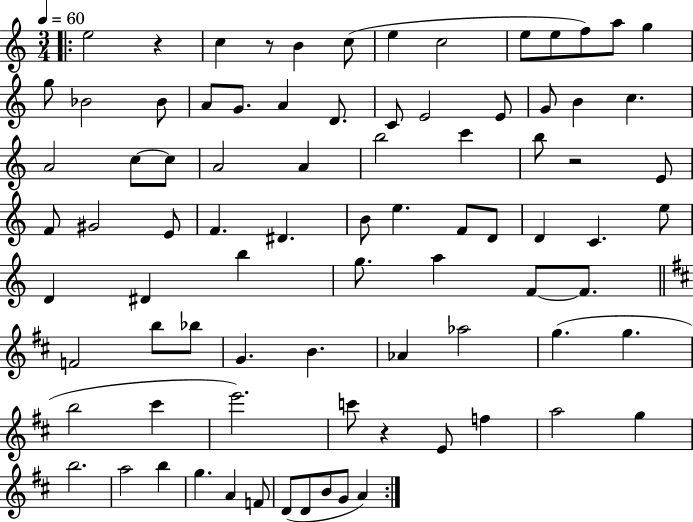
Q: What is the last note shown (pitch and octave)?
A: A4